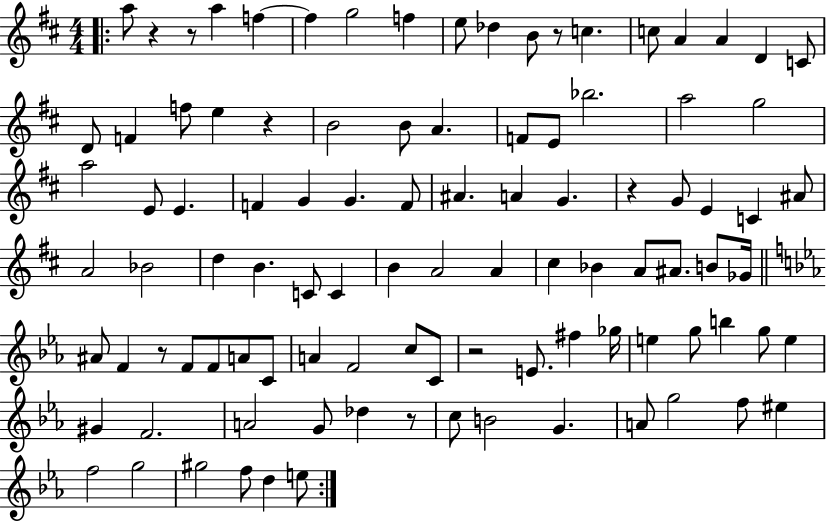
{
  \clef treble
  \numericTimeSignature
  \time 4/4
  \key d \major
  \repeat volta 2 { \bar ".|:" a''8 r4 r8 a''4 f''4~ | f''4 g''2 f''4 | e''8 des''4 b'8 r8 c''4. | c''8 a'4 a'4 d'4 c'8 | \break d'8 f'4 f''8 e''4 r4 | b'2 b'8 a'4. | f'8 e'8 bes''2. | a''2 g''2 | \break a''2 e'8 e'4. | f'4 g'4 g'4. f'8 | ais'4. a'4 g'4. | r4 g'8 e'4 c'4 ais'8 | \break a'2 bes'2 | d''4 b'4. c'8 c'4 | b'4 a'2 a'4 | cis''4 bes'4 a'8 ais'8. b'8 ges'16 | \break \bar "||" \break \key c \minor ais'8 f'4 r8 f'8 f'8 a'8 c'8 | a'4 f'2 c''8 c'8 | r2 e'8. fis''4 ges''16 | e''4 g''8 b''4 g''8 e''4 | \break gis'4 f'2. | a'2 g'8 des''4 r8 | c''8 b'2 g'4. | a'8 g''2 f''8 eis''4 | \break f''2 g''2 | gis''2 f''8 d''4 e''8 | }
}